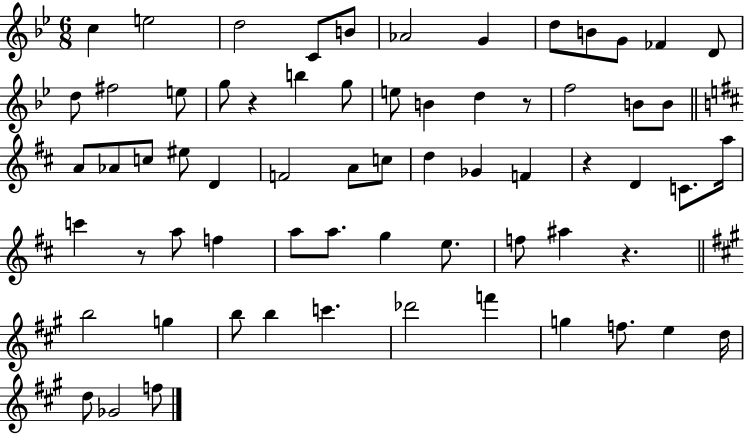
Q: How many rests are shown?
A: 5